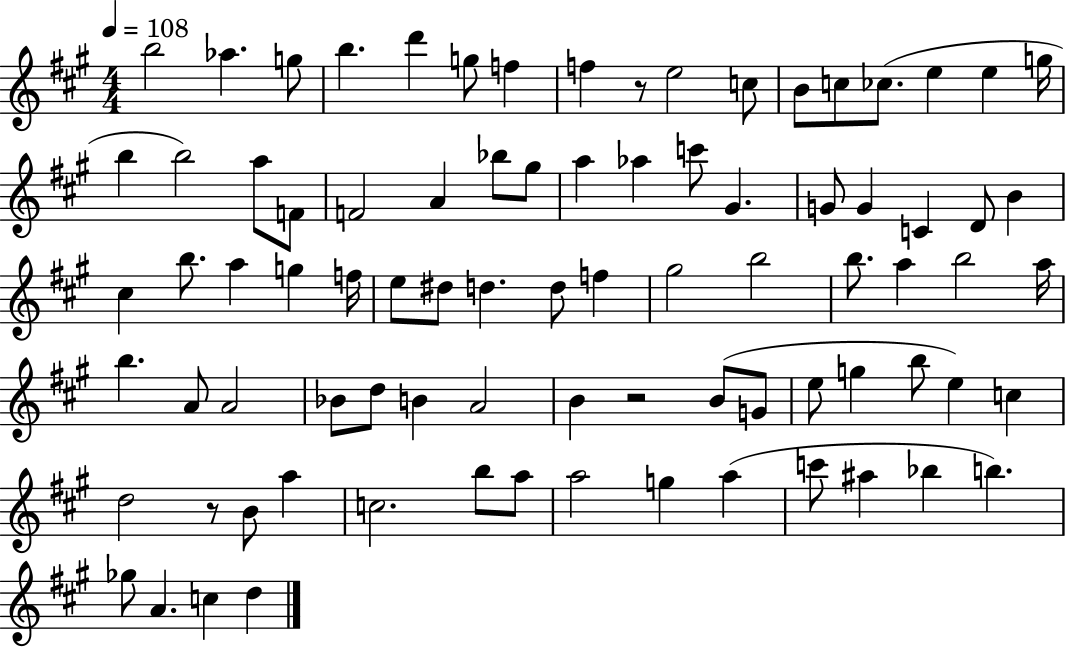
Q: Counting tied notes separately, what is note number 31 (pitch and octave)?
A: C4